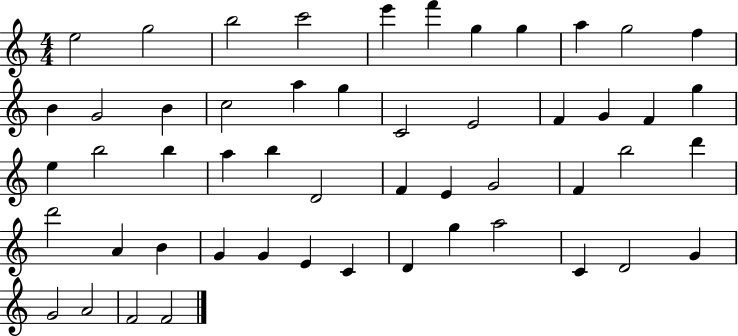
X:1
T:
M:4/4
L:1/8
K:C
e4 g4 | b4 c'4 | e'2 f'2 g2 g2 | a2 g4 f2 |
B2 G4 B2 | c4 a2 g2 | C4 E4 | F2 G2 F2 g2 |
e2 b4 b2 | a2 b2 D4 | F2 E2 G4 | F2 b4 d'2 |
d'4 A2 B2 | G2 G2 E2 C2 | D2 g2 a4 | C2 D4 G2 |
G4 A4 | F4 F4 |]